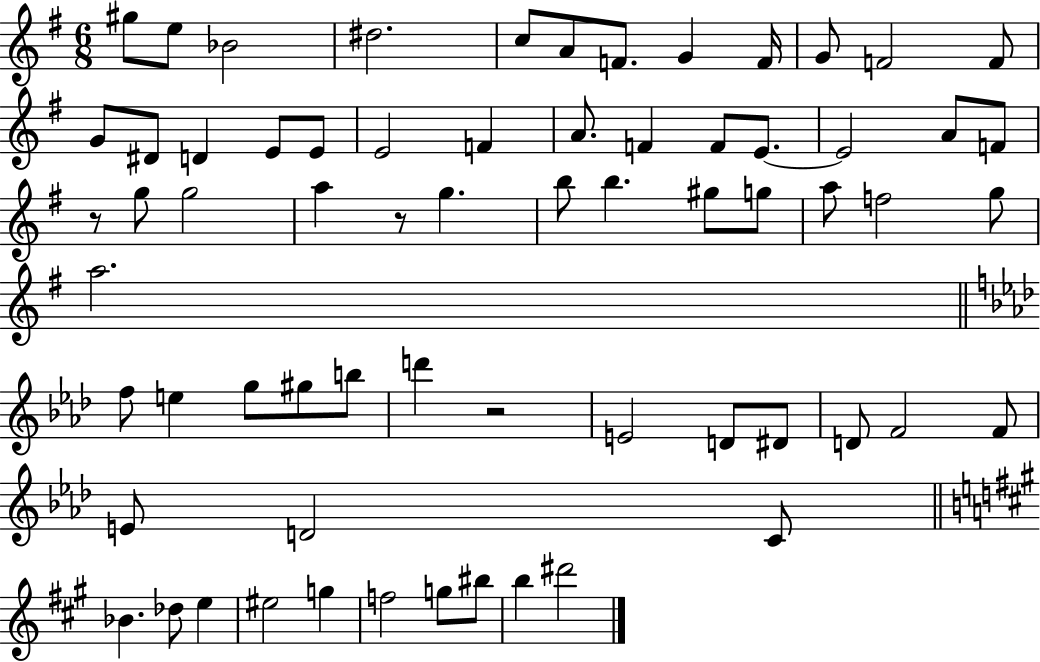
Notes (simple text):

G#5/e E5/e Bb4/h D#5/h. C5/e A4/e F4/e. G4/q F4/s G4/e F4/h F4/e G4/e D#4/e D4/q E4/e E4/e E4/h F4/q A4/e. F4/q F4/e E4/e. E4/h A4/e F4/e R/e G5/e G5/h A5/q R/e G5/q. B5/e B5/q. G#5/e G5/e A5/e F5/h G5/e A5/h. F5/e E5/q G5/e G#5/e B5/e D6/q R/h E4/h D4/e D#4/e D4/e F4/h F4/e E4/e D4/h C4/e Bb4/q. Db5/e E5/q E#5/h G5/q F5/h G5/e B#5/e B5/q D#6/h